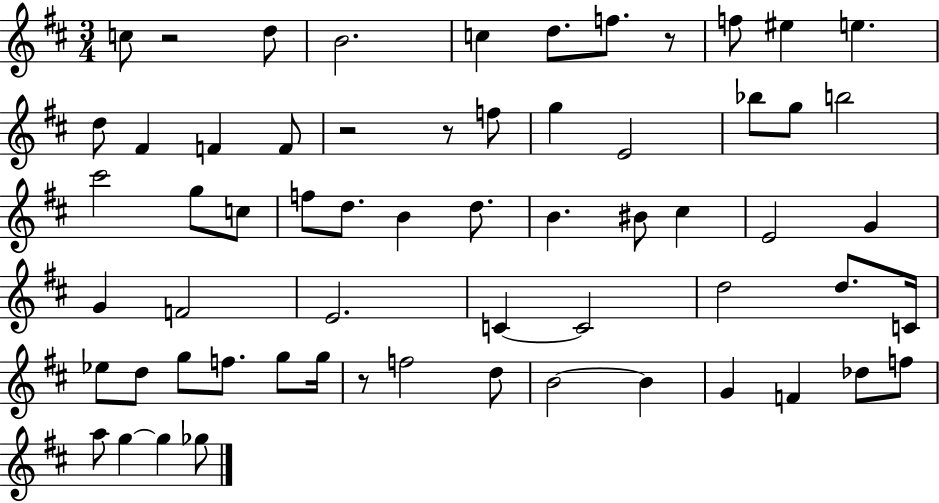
C5/e R/h D5/e B4/h. C5/q D5/e. F5/e. R/e F5/e E#5/q E5/q. D5/e F#4/q F4/q F4/e R/h R/e F5/e G5/q E4/h Bb5/e G5/e B5/h C#6/h G5/e C5/e F5/e D5/e. B4/q D5/e. B4/q. B#4/e C#5/q E4/h G4/q G4/q F4/h E4/h. C4/q C4/h D5/h D5/e. C4/s Eb5/e D5/e G5/e F5/e. G5/e G5/s R/e F5/h D5/e B4/h B4/q G4/q F4/q Db5/e F5/e A5/e G5/q G5/q Gb5/e